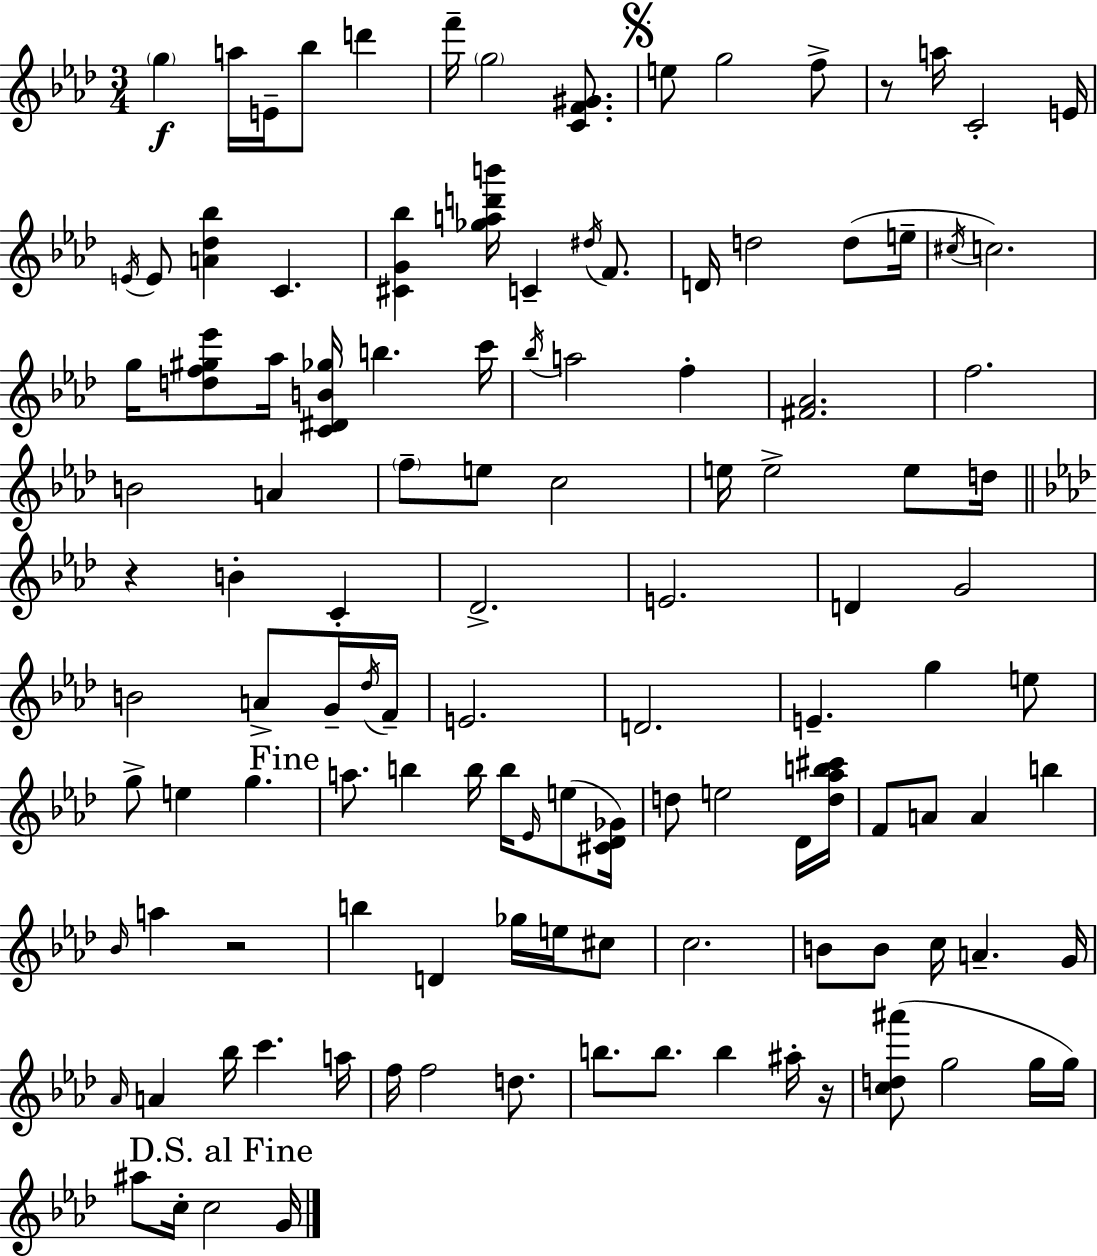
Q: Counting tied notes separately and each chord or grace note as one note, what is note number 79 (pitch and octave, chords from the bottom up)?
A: [D5,Ab5,B5,C#6]